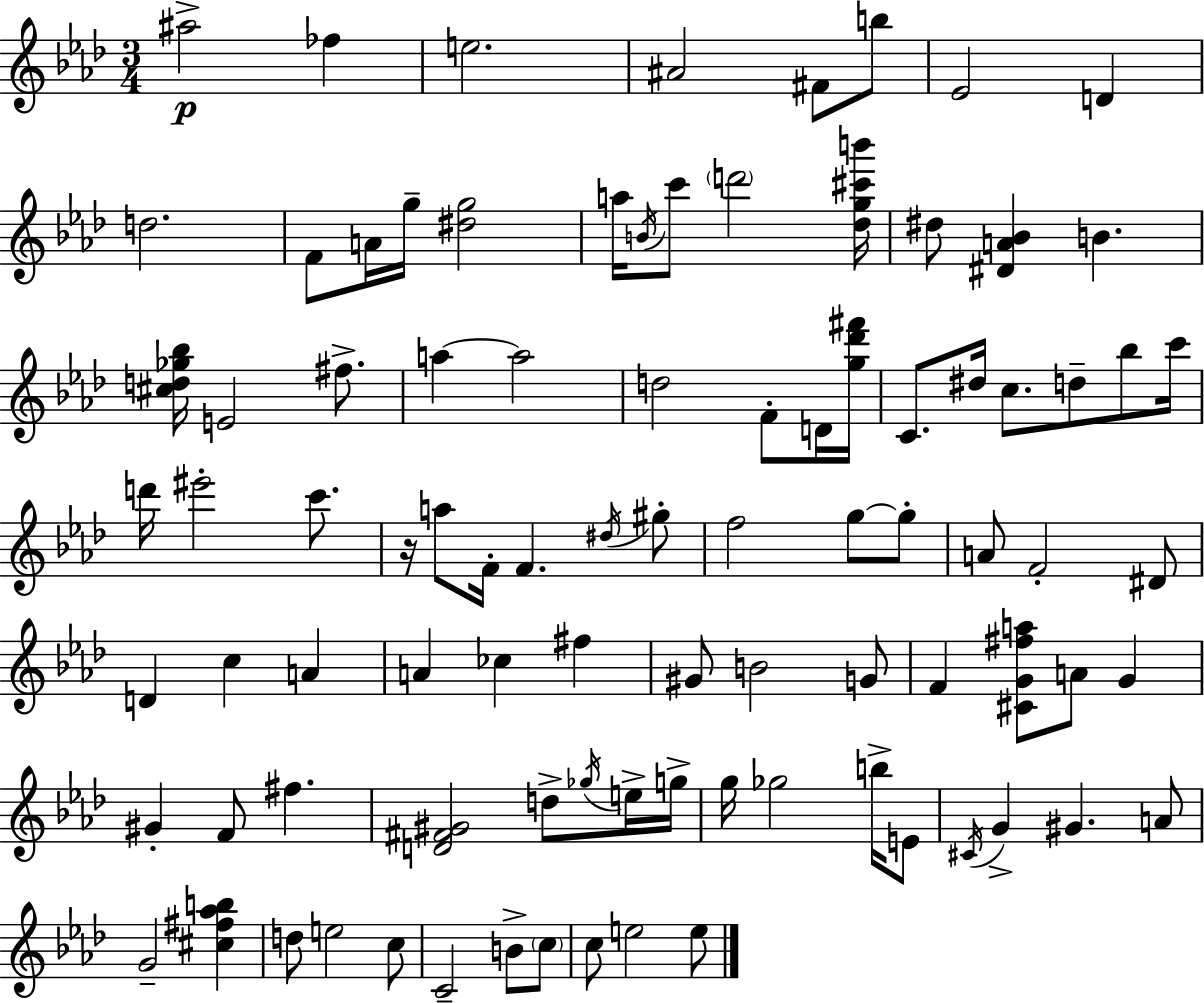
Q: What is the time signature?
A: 3/4